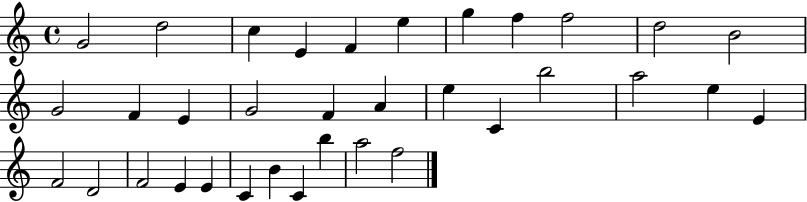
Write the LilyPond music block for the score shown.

{
  \clef treble
  \time 4/4
  \defaultTimeSignature
  \key c \major
  g'2 d''2 | c''4 e'4 f'4 e''4 | g''4 f''4 f''2 | d''2 b'2 | \break g'2 f'4 e'4 | g'2 f'4 a'4 | e''4 c'4 b''2 | a''2 e''4 e'4 | \break f'2 d'2 | f'2 e'4 e'4 | c'4 b'4 c'4 b''4 | a''2 f''2 | \break \bar "|."
}